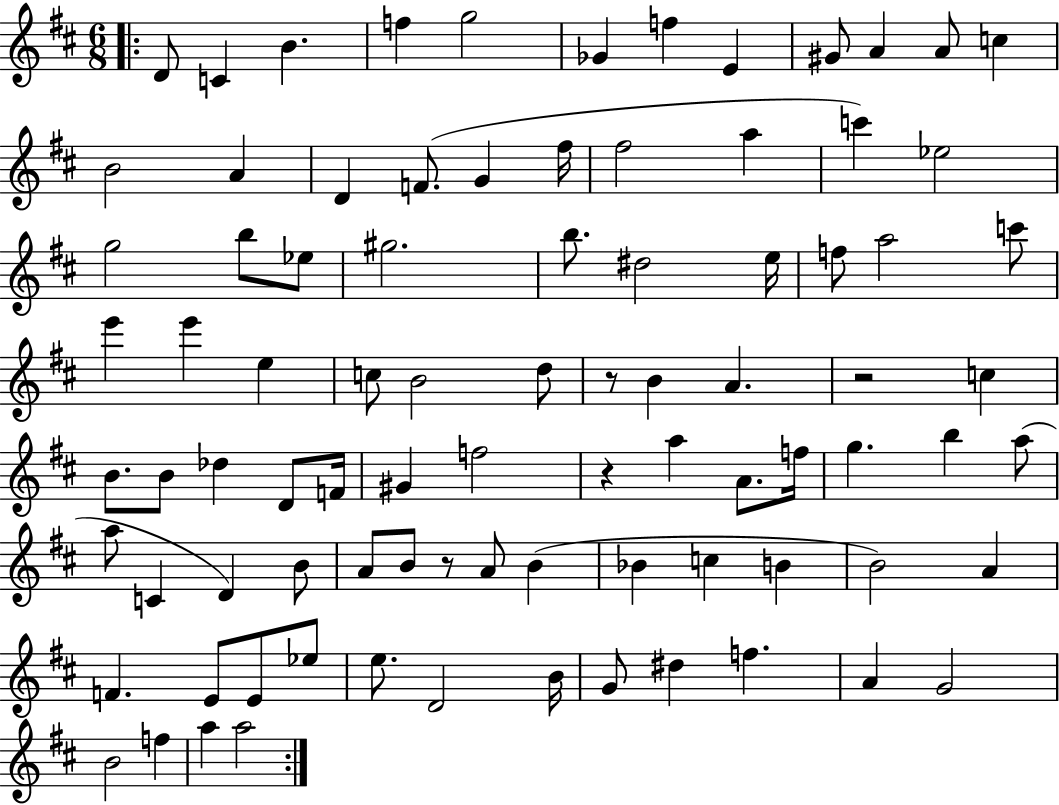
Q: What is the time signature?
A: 6/8